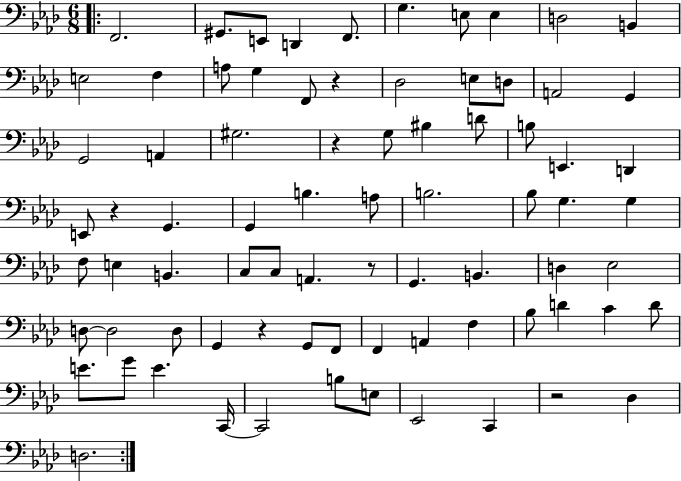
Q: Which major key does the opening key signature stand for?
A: Ab major